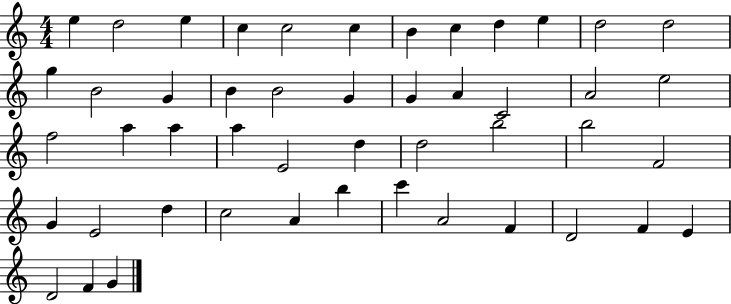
E5/q D5/h E5/q C5/q C5/h C5/q B4/q C5/q D5/q E5/q D5/h D5/h G5/q B4/h G4/q B4/q B4/h G4/q G4/q A4/q C4/h A4/h E5/h F5/h A5/q A5/q A5/q E4/h D5/q D5/h B5/h B5/h F4/h G4/q E4/h D5/q C5/h A4/q B5/q C6/q A4/h F4/q D4/h F4/q E4/q D4/h F4/q G4/q